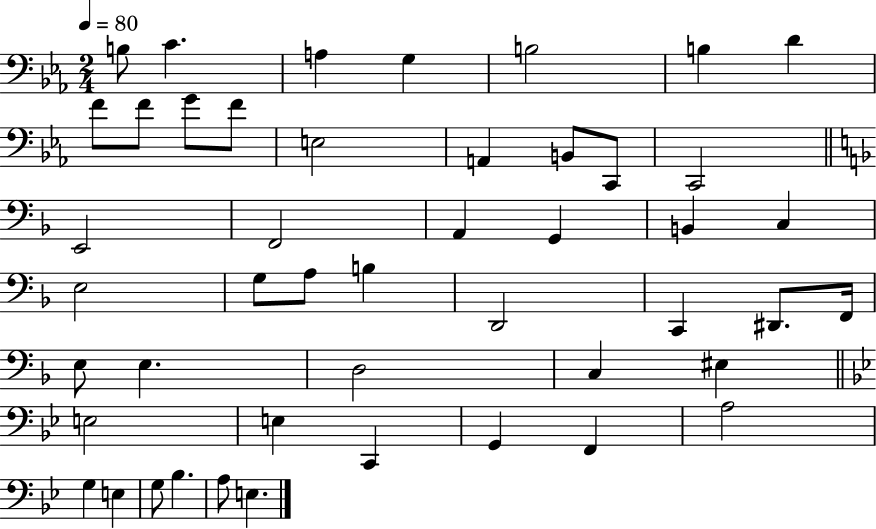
B3/e C4/q. A3/q G3/q B3/h B3/q D4/q F4/e F4/e G4/e F4/e E3/h A2/q B2/e C2/e C2/h E2/h F2/h A2/q G2/q B2/q C3/q E3/h G3/e A3/e B3/q D2/h C2/q D#2/e. F2/s E3/e E3/q. D3/h C3/q E#3/q E3/h E3/q C2/q G2/q F2/q A3/h G3/q E3/q G3/e Bb3/q. A3/e E3/q.